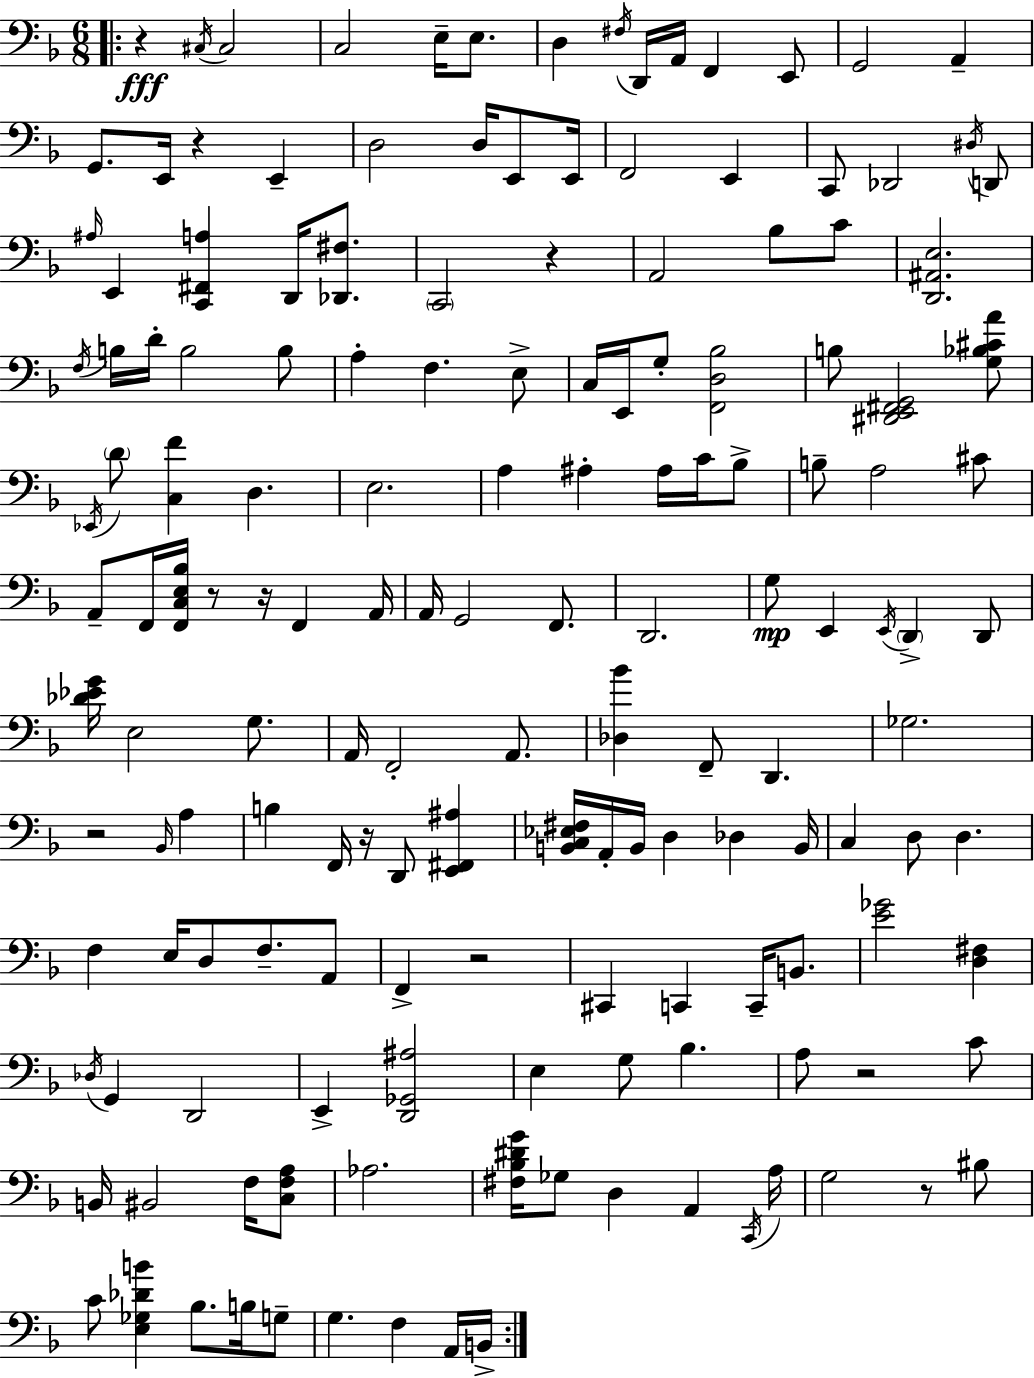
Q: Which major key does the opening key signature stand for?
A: F major